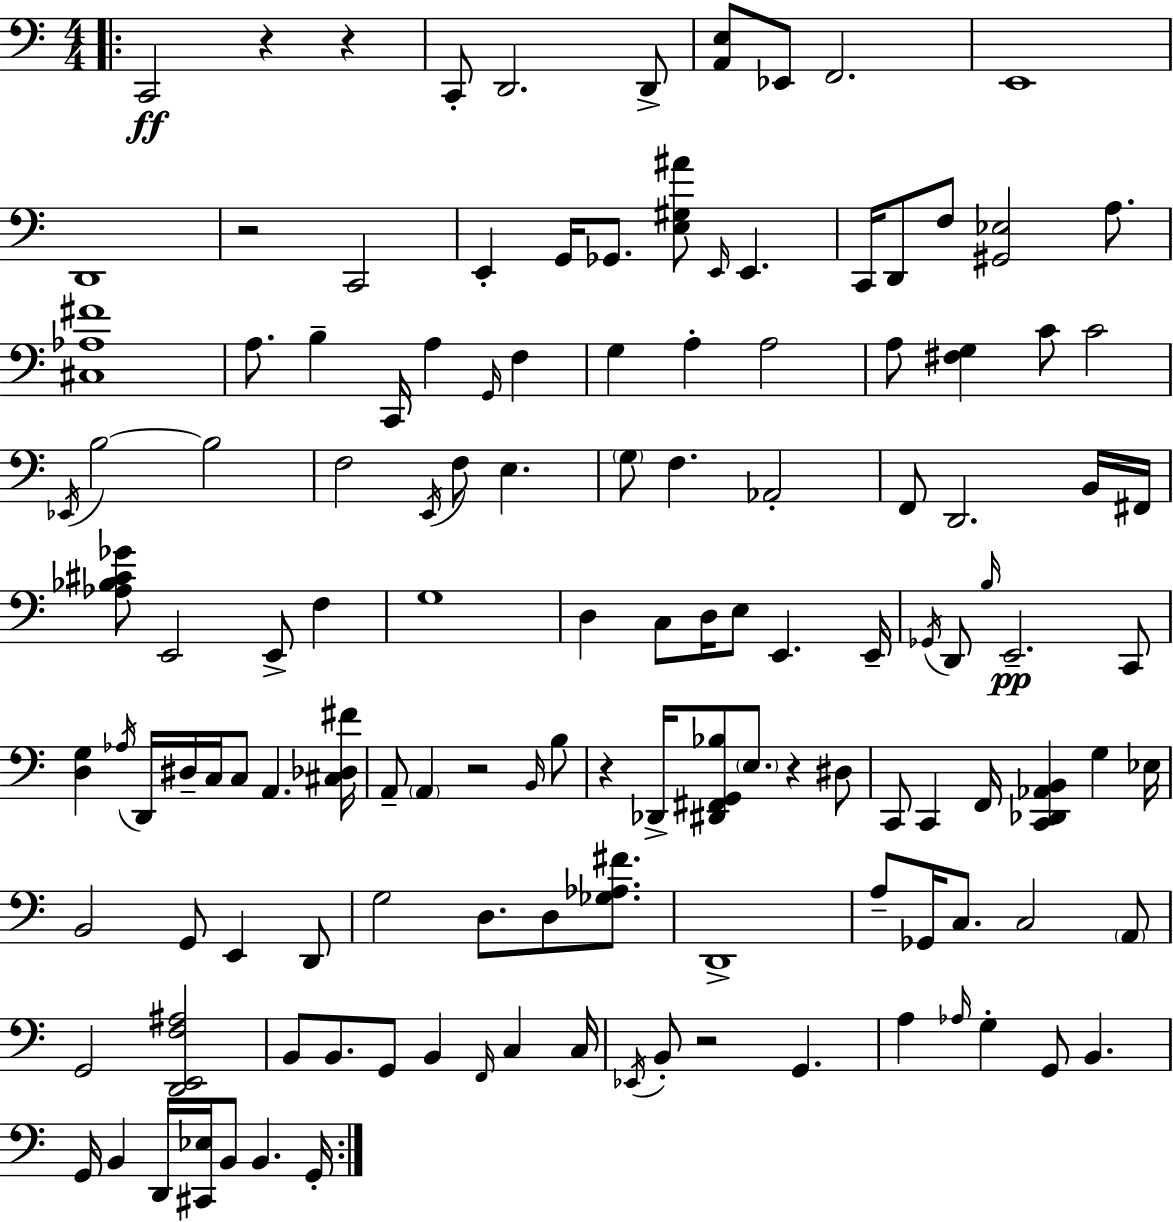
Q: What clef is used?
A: bass